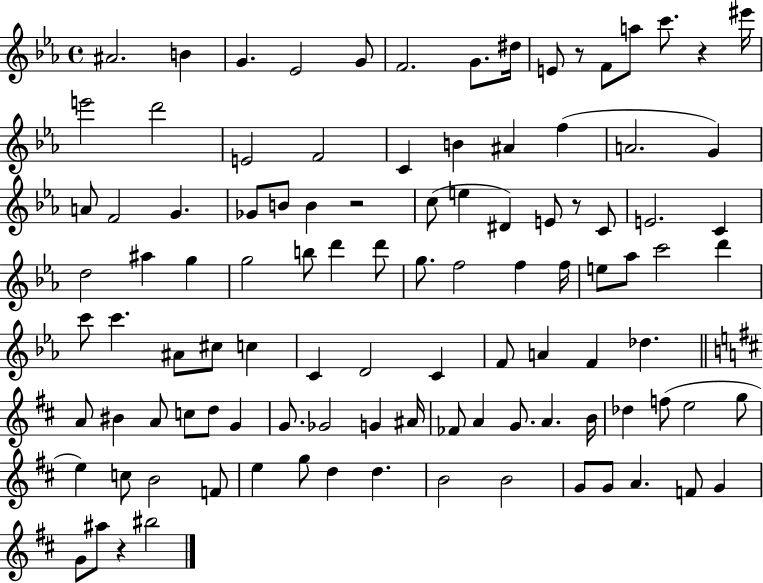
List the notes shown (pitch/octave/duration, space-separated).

A#4/h. B4/q G4/q. Eb4/h G4/e F4/h. G4/e. D#5/s E4/e R/e F4/e A5/e C6/e. R/q E#6/s E6/h D6/h E4/h F4/h C4/q B4/q A#4/q F5/q A4/h. G4/q A4/e F4/h G4/q. Gb4/e B4/e B4/q R/h C5/e E5/q D#4/q E4/e R/e C4/e E4/h. C4/q D5/h A#5/q G5/q G5/h B5/e D6/q D6/e G5/e. F5/h F5/q F5/s E5/e Ab5/e C6/h D6/q C6/e C6/q. A#4/e C#5/e C5/q C4/q D4/h C4/q F4/e A4/q F4/q Db5/q. A4/e B#4/q A4/e C5/e D5/e G4/q G4/e. Gb4/h G4/q A#4/s Fb4/e A4/q G4/e. A4/q. B4/s Db5/q F5/e E5/h G5/e E5/q C5/e B4/h F4/e E5/q G5/e D5/q D5/q. B4/h B4/h G4/e G4/e A4/q. F4/e G4/q G4/e A#5/e R/q B#5/h